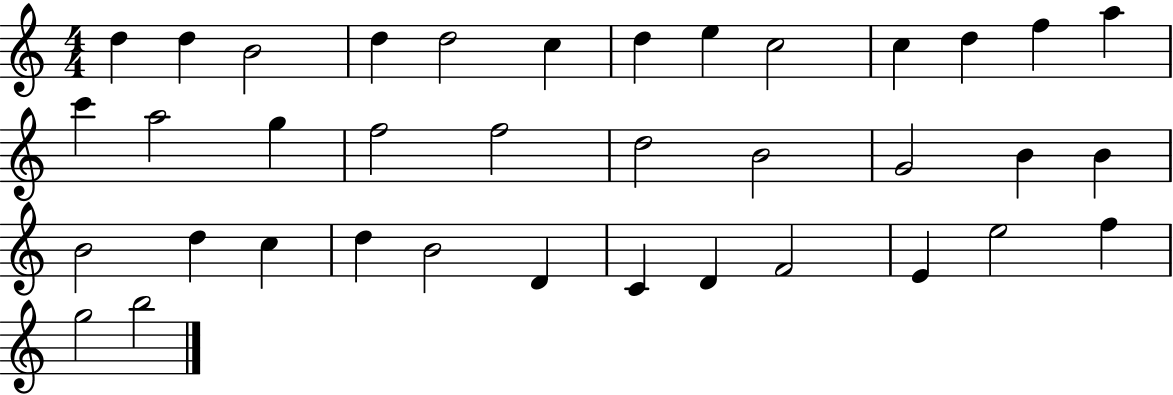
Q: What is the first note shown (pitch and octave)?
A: D5